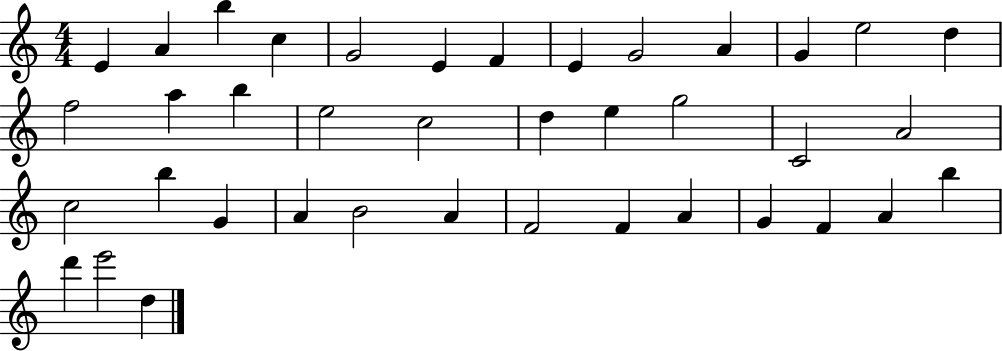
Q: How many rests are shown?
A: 0